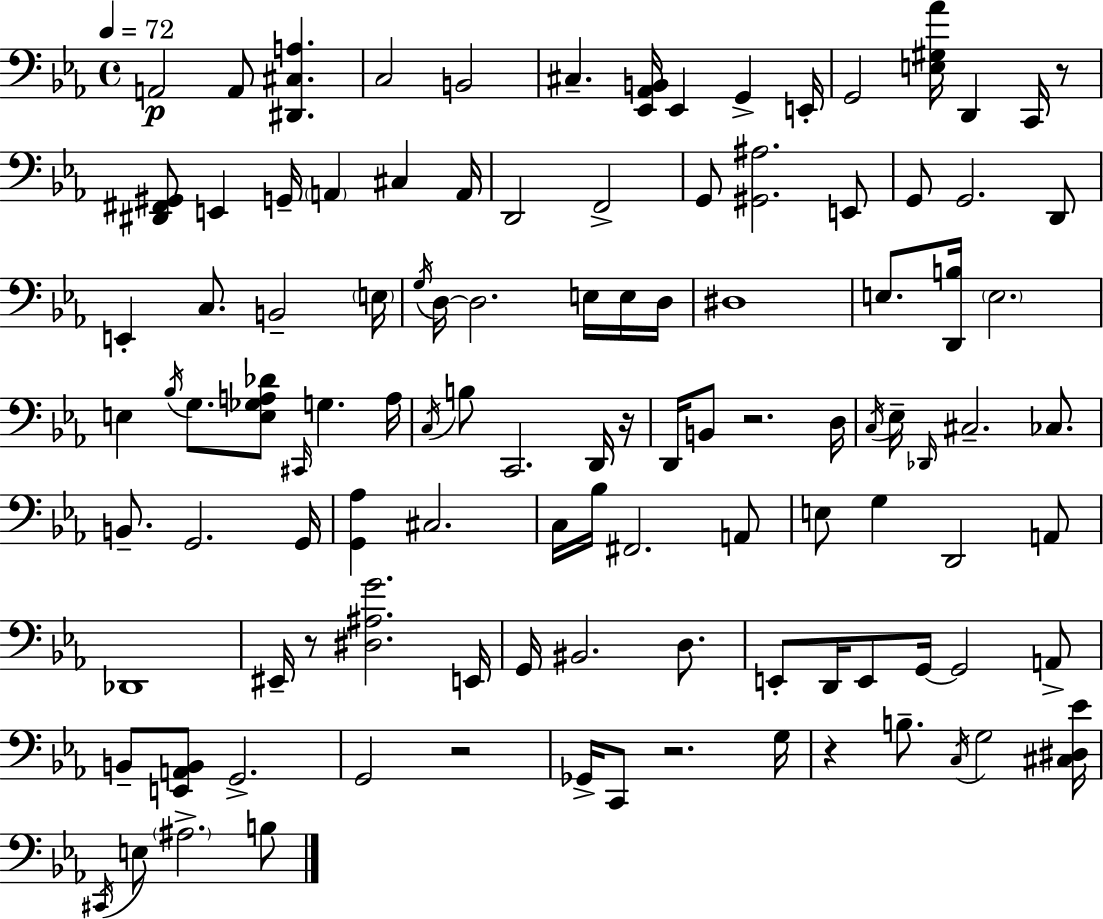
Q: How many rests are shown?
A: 7